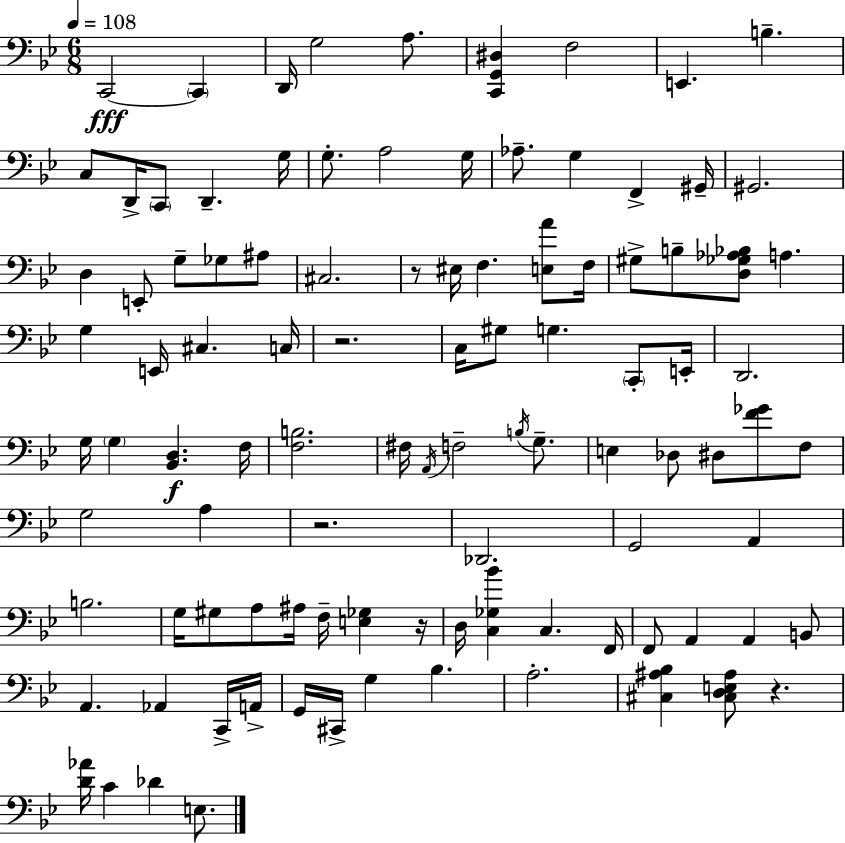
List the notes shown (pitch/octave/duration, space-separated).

C2/h C2/q D2/s G3/h A3/e. [C2,G2,D#3]/q F3/h E2/q. B3/q. C3/e D2/s C2/e D2/q. G3/s G3/e. A3/h G3/s Ab3/e. G3/q F2/q G#2/s G#2/h. D3/q E2/e G3/e Gb3/e A#3/e C#3/h. R/e E#3/s F3/q. [E3,A4]/e F3/s G#3/e B3/e [D3,Gb3,Ab3,Bb3]/e A3/q. G3/q E2/s C#3/q. C3/s R/h. C3/s G#3/e G3/q. C2/e E2/s D2/h. G3/s G3/q [Bb2,D3]/q. F3/s [F3,B3]/h. F#3/s {A2/s} F3/h {B3/s} G3/e. E3/q Db3/e D#3/e [F4,Gb4]/e F3/e G3/h A3/q R/h. Db2/h. G2/h A2/q B3/h. G3/s G#3/e A3/e A#3/s F3/s [E3,Gb3]/q R/s D3/s [C3,Gb3,Bb4]/q C3/q. F2/s F2/e A2/q A2/q B2/e A2/q. Ab2/q C2/s A2/s G2/s C#2/s G3/q Bb3/q. A3/h. [C#3,A#3,Bb3]/q [C#3,D3,E3,A#3]/e R/q. [D4,Ab4]/s C4/q Db4/q E3/e.